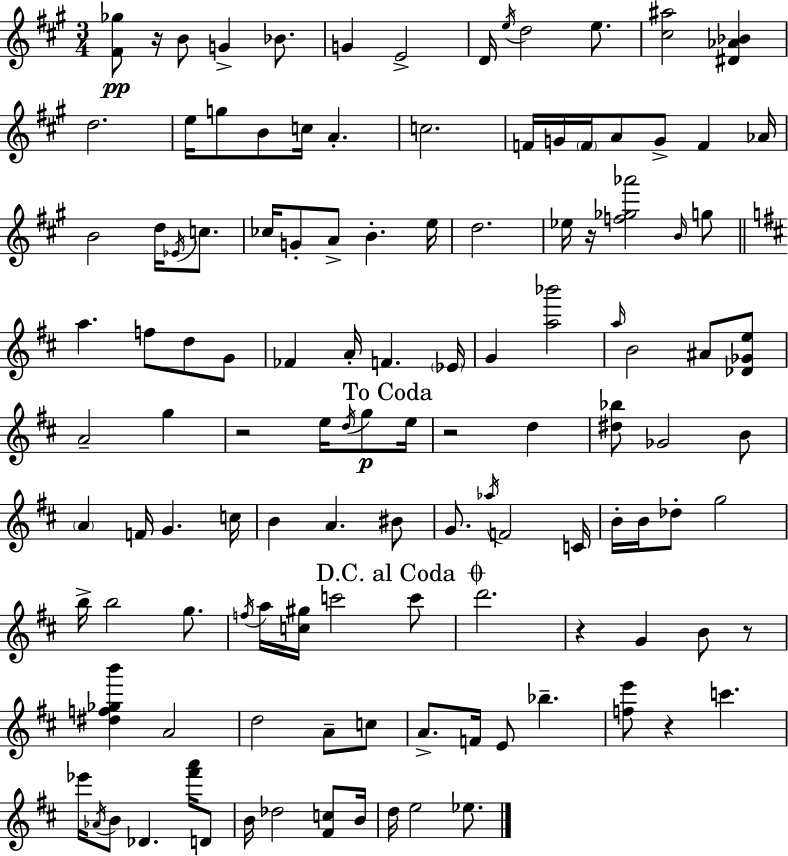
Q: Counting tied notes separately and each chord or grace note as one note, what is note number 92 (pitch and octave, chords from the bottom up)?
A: A4